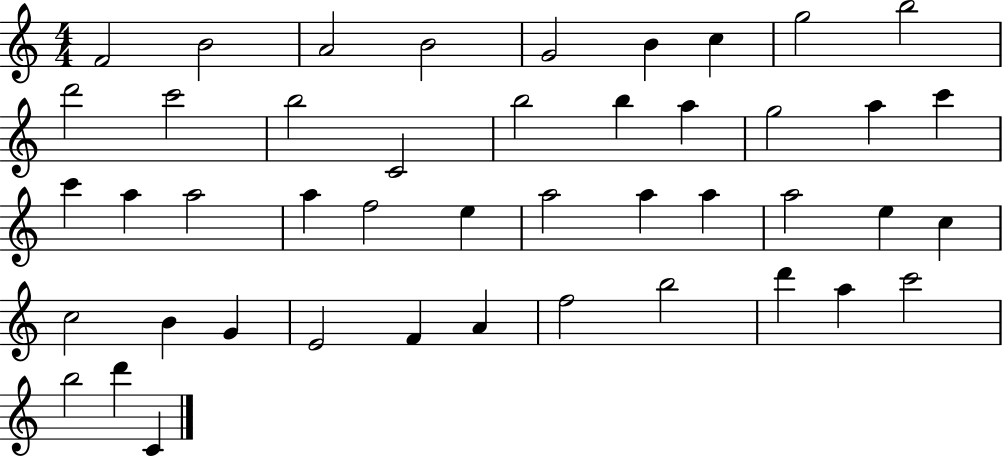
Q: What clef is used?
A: treble